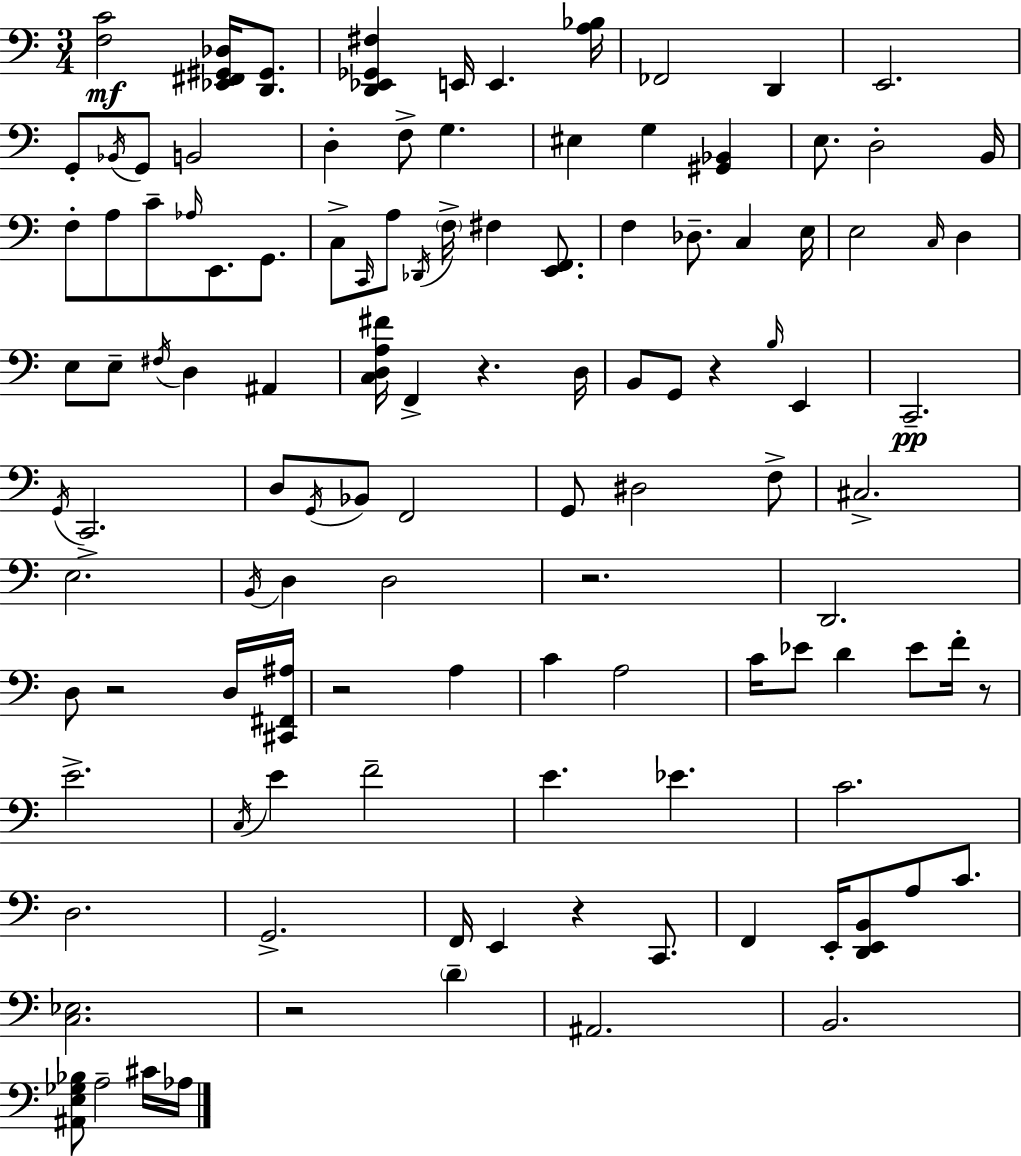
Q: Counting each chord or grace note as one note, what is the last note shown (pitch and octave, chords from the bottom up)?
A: Ab3